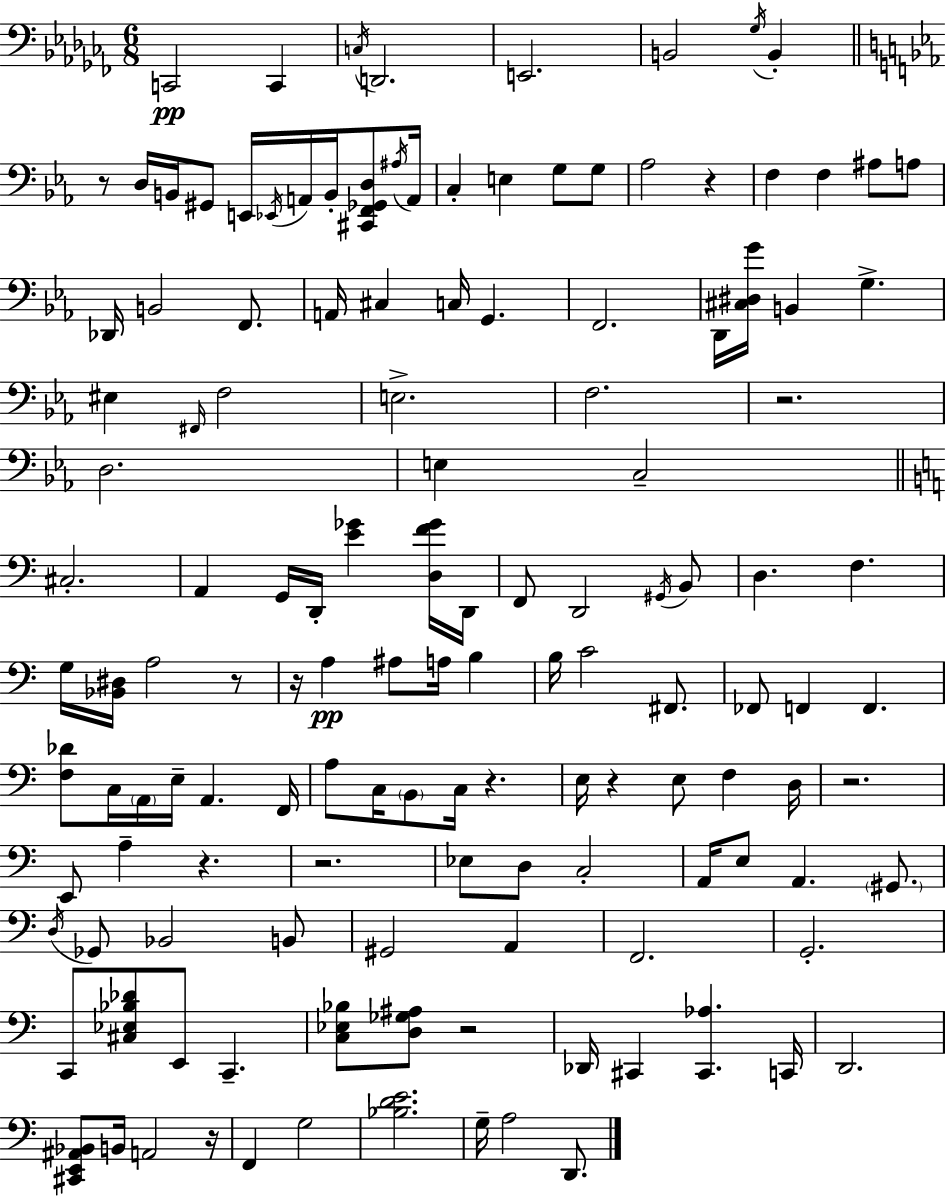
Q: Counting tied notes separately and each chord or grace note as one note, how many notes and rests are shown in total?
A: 136